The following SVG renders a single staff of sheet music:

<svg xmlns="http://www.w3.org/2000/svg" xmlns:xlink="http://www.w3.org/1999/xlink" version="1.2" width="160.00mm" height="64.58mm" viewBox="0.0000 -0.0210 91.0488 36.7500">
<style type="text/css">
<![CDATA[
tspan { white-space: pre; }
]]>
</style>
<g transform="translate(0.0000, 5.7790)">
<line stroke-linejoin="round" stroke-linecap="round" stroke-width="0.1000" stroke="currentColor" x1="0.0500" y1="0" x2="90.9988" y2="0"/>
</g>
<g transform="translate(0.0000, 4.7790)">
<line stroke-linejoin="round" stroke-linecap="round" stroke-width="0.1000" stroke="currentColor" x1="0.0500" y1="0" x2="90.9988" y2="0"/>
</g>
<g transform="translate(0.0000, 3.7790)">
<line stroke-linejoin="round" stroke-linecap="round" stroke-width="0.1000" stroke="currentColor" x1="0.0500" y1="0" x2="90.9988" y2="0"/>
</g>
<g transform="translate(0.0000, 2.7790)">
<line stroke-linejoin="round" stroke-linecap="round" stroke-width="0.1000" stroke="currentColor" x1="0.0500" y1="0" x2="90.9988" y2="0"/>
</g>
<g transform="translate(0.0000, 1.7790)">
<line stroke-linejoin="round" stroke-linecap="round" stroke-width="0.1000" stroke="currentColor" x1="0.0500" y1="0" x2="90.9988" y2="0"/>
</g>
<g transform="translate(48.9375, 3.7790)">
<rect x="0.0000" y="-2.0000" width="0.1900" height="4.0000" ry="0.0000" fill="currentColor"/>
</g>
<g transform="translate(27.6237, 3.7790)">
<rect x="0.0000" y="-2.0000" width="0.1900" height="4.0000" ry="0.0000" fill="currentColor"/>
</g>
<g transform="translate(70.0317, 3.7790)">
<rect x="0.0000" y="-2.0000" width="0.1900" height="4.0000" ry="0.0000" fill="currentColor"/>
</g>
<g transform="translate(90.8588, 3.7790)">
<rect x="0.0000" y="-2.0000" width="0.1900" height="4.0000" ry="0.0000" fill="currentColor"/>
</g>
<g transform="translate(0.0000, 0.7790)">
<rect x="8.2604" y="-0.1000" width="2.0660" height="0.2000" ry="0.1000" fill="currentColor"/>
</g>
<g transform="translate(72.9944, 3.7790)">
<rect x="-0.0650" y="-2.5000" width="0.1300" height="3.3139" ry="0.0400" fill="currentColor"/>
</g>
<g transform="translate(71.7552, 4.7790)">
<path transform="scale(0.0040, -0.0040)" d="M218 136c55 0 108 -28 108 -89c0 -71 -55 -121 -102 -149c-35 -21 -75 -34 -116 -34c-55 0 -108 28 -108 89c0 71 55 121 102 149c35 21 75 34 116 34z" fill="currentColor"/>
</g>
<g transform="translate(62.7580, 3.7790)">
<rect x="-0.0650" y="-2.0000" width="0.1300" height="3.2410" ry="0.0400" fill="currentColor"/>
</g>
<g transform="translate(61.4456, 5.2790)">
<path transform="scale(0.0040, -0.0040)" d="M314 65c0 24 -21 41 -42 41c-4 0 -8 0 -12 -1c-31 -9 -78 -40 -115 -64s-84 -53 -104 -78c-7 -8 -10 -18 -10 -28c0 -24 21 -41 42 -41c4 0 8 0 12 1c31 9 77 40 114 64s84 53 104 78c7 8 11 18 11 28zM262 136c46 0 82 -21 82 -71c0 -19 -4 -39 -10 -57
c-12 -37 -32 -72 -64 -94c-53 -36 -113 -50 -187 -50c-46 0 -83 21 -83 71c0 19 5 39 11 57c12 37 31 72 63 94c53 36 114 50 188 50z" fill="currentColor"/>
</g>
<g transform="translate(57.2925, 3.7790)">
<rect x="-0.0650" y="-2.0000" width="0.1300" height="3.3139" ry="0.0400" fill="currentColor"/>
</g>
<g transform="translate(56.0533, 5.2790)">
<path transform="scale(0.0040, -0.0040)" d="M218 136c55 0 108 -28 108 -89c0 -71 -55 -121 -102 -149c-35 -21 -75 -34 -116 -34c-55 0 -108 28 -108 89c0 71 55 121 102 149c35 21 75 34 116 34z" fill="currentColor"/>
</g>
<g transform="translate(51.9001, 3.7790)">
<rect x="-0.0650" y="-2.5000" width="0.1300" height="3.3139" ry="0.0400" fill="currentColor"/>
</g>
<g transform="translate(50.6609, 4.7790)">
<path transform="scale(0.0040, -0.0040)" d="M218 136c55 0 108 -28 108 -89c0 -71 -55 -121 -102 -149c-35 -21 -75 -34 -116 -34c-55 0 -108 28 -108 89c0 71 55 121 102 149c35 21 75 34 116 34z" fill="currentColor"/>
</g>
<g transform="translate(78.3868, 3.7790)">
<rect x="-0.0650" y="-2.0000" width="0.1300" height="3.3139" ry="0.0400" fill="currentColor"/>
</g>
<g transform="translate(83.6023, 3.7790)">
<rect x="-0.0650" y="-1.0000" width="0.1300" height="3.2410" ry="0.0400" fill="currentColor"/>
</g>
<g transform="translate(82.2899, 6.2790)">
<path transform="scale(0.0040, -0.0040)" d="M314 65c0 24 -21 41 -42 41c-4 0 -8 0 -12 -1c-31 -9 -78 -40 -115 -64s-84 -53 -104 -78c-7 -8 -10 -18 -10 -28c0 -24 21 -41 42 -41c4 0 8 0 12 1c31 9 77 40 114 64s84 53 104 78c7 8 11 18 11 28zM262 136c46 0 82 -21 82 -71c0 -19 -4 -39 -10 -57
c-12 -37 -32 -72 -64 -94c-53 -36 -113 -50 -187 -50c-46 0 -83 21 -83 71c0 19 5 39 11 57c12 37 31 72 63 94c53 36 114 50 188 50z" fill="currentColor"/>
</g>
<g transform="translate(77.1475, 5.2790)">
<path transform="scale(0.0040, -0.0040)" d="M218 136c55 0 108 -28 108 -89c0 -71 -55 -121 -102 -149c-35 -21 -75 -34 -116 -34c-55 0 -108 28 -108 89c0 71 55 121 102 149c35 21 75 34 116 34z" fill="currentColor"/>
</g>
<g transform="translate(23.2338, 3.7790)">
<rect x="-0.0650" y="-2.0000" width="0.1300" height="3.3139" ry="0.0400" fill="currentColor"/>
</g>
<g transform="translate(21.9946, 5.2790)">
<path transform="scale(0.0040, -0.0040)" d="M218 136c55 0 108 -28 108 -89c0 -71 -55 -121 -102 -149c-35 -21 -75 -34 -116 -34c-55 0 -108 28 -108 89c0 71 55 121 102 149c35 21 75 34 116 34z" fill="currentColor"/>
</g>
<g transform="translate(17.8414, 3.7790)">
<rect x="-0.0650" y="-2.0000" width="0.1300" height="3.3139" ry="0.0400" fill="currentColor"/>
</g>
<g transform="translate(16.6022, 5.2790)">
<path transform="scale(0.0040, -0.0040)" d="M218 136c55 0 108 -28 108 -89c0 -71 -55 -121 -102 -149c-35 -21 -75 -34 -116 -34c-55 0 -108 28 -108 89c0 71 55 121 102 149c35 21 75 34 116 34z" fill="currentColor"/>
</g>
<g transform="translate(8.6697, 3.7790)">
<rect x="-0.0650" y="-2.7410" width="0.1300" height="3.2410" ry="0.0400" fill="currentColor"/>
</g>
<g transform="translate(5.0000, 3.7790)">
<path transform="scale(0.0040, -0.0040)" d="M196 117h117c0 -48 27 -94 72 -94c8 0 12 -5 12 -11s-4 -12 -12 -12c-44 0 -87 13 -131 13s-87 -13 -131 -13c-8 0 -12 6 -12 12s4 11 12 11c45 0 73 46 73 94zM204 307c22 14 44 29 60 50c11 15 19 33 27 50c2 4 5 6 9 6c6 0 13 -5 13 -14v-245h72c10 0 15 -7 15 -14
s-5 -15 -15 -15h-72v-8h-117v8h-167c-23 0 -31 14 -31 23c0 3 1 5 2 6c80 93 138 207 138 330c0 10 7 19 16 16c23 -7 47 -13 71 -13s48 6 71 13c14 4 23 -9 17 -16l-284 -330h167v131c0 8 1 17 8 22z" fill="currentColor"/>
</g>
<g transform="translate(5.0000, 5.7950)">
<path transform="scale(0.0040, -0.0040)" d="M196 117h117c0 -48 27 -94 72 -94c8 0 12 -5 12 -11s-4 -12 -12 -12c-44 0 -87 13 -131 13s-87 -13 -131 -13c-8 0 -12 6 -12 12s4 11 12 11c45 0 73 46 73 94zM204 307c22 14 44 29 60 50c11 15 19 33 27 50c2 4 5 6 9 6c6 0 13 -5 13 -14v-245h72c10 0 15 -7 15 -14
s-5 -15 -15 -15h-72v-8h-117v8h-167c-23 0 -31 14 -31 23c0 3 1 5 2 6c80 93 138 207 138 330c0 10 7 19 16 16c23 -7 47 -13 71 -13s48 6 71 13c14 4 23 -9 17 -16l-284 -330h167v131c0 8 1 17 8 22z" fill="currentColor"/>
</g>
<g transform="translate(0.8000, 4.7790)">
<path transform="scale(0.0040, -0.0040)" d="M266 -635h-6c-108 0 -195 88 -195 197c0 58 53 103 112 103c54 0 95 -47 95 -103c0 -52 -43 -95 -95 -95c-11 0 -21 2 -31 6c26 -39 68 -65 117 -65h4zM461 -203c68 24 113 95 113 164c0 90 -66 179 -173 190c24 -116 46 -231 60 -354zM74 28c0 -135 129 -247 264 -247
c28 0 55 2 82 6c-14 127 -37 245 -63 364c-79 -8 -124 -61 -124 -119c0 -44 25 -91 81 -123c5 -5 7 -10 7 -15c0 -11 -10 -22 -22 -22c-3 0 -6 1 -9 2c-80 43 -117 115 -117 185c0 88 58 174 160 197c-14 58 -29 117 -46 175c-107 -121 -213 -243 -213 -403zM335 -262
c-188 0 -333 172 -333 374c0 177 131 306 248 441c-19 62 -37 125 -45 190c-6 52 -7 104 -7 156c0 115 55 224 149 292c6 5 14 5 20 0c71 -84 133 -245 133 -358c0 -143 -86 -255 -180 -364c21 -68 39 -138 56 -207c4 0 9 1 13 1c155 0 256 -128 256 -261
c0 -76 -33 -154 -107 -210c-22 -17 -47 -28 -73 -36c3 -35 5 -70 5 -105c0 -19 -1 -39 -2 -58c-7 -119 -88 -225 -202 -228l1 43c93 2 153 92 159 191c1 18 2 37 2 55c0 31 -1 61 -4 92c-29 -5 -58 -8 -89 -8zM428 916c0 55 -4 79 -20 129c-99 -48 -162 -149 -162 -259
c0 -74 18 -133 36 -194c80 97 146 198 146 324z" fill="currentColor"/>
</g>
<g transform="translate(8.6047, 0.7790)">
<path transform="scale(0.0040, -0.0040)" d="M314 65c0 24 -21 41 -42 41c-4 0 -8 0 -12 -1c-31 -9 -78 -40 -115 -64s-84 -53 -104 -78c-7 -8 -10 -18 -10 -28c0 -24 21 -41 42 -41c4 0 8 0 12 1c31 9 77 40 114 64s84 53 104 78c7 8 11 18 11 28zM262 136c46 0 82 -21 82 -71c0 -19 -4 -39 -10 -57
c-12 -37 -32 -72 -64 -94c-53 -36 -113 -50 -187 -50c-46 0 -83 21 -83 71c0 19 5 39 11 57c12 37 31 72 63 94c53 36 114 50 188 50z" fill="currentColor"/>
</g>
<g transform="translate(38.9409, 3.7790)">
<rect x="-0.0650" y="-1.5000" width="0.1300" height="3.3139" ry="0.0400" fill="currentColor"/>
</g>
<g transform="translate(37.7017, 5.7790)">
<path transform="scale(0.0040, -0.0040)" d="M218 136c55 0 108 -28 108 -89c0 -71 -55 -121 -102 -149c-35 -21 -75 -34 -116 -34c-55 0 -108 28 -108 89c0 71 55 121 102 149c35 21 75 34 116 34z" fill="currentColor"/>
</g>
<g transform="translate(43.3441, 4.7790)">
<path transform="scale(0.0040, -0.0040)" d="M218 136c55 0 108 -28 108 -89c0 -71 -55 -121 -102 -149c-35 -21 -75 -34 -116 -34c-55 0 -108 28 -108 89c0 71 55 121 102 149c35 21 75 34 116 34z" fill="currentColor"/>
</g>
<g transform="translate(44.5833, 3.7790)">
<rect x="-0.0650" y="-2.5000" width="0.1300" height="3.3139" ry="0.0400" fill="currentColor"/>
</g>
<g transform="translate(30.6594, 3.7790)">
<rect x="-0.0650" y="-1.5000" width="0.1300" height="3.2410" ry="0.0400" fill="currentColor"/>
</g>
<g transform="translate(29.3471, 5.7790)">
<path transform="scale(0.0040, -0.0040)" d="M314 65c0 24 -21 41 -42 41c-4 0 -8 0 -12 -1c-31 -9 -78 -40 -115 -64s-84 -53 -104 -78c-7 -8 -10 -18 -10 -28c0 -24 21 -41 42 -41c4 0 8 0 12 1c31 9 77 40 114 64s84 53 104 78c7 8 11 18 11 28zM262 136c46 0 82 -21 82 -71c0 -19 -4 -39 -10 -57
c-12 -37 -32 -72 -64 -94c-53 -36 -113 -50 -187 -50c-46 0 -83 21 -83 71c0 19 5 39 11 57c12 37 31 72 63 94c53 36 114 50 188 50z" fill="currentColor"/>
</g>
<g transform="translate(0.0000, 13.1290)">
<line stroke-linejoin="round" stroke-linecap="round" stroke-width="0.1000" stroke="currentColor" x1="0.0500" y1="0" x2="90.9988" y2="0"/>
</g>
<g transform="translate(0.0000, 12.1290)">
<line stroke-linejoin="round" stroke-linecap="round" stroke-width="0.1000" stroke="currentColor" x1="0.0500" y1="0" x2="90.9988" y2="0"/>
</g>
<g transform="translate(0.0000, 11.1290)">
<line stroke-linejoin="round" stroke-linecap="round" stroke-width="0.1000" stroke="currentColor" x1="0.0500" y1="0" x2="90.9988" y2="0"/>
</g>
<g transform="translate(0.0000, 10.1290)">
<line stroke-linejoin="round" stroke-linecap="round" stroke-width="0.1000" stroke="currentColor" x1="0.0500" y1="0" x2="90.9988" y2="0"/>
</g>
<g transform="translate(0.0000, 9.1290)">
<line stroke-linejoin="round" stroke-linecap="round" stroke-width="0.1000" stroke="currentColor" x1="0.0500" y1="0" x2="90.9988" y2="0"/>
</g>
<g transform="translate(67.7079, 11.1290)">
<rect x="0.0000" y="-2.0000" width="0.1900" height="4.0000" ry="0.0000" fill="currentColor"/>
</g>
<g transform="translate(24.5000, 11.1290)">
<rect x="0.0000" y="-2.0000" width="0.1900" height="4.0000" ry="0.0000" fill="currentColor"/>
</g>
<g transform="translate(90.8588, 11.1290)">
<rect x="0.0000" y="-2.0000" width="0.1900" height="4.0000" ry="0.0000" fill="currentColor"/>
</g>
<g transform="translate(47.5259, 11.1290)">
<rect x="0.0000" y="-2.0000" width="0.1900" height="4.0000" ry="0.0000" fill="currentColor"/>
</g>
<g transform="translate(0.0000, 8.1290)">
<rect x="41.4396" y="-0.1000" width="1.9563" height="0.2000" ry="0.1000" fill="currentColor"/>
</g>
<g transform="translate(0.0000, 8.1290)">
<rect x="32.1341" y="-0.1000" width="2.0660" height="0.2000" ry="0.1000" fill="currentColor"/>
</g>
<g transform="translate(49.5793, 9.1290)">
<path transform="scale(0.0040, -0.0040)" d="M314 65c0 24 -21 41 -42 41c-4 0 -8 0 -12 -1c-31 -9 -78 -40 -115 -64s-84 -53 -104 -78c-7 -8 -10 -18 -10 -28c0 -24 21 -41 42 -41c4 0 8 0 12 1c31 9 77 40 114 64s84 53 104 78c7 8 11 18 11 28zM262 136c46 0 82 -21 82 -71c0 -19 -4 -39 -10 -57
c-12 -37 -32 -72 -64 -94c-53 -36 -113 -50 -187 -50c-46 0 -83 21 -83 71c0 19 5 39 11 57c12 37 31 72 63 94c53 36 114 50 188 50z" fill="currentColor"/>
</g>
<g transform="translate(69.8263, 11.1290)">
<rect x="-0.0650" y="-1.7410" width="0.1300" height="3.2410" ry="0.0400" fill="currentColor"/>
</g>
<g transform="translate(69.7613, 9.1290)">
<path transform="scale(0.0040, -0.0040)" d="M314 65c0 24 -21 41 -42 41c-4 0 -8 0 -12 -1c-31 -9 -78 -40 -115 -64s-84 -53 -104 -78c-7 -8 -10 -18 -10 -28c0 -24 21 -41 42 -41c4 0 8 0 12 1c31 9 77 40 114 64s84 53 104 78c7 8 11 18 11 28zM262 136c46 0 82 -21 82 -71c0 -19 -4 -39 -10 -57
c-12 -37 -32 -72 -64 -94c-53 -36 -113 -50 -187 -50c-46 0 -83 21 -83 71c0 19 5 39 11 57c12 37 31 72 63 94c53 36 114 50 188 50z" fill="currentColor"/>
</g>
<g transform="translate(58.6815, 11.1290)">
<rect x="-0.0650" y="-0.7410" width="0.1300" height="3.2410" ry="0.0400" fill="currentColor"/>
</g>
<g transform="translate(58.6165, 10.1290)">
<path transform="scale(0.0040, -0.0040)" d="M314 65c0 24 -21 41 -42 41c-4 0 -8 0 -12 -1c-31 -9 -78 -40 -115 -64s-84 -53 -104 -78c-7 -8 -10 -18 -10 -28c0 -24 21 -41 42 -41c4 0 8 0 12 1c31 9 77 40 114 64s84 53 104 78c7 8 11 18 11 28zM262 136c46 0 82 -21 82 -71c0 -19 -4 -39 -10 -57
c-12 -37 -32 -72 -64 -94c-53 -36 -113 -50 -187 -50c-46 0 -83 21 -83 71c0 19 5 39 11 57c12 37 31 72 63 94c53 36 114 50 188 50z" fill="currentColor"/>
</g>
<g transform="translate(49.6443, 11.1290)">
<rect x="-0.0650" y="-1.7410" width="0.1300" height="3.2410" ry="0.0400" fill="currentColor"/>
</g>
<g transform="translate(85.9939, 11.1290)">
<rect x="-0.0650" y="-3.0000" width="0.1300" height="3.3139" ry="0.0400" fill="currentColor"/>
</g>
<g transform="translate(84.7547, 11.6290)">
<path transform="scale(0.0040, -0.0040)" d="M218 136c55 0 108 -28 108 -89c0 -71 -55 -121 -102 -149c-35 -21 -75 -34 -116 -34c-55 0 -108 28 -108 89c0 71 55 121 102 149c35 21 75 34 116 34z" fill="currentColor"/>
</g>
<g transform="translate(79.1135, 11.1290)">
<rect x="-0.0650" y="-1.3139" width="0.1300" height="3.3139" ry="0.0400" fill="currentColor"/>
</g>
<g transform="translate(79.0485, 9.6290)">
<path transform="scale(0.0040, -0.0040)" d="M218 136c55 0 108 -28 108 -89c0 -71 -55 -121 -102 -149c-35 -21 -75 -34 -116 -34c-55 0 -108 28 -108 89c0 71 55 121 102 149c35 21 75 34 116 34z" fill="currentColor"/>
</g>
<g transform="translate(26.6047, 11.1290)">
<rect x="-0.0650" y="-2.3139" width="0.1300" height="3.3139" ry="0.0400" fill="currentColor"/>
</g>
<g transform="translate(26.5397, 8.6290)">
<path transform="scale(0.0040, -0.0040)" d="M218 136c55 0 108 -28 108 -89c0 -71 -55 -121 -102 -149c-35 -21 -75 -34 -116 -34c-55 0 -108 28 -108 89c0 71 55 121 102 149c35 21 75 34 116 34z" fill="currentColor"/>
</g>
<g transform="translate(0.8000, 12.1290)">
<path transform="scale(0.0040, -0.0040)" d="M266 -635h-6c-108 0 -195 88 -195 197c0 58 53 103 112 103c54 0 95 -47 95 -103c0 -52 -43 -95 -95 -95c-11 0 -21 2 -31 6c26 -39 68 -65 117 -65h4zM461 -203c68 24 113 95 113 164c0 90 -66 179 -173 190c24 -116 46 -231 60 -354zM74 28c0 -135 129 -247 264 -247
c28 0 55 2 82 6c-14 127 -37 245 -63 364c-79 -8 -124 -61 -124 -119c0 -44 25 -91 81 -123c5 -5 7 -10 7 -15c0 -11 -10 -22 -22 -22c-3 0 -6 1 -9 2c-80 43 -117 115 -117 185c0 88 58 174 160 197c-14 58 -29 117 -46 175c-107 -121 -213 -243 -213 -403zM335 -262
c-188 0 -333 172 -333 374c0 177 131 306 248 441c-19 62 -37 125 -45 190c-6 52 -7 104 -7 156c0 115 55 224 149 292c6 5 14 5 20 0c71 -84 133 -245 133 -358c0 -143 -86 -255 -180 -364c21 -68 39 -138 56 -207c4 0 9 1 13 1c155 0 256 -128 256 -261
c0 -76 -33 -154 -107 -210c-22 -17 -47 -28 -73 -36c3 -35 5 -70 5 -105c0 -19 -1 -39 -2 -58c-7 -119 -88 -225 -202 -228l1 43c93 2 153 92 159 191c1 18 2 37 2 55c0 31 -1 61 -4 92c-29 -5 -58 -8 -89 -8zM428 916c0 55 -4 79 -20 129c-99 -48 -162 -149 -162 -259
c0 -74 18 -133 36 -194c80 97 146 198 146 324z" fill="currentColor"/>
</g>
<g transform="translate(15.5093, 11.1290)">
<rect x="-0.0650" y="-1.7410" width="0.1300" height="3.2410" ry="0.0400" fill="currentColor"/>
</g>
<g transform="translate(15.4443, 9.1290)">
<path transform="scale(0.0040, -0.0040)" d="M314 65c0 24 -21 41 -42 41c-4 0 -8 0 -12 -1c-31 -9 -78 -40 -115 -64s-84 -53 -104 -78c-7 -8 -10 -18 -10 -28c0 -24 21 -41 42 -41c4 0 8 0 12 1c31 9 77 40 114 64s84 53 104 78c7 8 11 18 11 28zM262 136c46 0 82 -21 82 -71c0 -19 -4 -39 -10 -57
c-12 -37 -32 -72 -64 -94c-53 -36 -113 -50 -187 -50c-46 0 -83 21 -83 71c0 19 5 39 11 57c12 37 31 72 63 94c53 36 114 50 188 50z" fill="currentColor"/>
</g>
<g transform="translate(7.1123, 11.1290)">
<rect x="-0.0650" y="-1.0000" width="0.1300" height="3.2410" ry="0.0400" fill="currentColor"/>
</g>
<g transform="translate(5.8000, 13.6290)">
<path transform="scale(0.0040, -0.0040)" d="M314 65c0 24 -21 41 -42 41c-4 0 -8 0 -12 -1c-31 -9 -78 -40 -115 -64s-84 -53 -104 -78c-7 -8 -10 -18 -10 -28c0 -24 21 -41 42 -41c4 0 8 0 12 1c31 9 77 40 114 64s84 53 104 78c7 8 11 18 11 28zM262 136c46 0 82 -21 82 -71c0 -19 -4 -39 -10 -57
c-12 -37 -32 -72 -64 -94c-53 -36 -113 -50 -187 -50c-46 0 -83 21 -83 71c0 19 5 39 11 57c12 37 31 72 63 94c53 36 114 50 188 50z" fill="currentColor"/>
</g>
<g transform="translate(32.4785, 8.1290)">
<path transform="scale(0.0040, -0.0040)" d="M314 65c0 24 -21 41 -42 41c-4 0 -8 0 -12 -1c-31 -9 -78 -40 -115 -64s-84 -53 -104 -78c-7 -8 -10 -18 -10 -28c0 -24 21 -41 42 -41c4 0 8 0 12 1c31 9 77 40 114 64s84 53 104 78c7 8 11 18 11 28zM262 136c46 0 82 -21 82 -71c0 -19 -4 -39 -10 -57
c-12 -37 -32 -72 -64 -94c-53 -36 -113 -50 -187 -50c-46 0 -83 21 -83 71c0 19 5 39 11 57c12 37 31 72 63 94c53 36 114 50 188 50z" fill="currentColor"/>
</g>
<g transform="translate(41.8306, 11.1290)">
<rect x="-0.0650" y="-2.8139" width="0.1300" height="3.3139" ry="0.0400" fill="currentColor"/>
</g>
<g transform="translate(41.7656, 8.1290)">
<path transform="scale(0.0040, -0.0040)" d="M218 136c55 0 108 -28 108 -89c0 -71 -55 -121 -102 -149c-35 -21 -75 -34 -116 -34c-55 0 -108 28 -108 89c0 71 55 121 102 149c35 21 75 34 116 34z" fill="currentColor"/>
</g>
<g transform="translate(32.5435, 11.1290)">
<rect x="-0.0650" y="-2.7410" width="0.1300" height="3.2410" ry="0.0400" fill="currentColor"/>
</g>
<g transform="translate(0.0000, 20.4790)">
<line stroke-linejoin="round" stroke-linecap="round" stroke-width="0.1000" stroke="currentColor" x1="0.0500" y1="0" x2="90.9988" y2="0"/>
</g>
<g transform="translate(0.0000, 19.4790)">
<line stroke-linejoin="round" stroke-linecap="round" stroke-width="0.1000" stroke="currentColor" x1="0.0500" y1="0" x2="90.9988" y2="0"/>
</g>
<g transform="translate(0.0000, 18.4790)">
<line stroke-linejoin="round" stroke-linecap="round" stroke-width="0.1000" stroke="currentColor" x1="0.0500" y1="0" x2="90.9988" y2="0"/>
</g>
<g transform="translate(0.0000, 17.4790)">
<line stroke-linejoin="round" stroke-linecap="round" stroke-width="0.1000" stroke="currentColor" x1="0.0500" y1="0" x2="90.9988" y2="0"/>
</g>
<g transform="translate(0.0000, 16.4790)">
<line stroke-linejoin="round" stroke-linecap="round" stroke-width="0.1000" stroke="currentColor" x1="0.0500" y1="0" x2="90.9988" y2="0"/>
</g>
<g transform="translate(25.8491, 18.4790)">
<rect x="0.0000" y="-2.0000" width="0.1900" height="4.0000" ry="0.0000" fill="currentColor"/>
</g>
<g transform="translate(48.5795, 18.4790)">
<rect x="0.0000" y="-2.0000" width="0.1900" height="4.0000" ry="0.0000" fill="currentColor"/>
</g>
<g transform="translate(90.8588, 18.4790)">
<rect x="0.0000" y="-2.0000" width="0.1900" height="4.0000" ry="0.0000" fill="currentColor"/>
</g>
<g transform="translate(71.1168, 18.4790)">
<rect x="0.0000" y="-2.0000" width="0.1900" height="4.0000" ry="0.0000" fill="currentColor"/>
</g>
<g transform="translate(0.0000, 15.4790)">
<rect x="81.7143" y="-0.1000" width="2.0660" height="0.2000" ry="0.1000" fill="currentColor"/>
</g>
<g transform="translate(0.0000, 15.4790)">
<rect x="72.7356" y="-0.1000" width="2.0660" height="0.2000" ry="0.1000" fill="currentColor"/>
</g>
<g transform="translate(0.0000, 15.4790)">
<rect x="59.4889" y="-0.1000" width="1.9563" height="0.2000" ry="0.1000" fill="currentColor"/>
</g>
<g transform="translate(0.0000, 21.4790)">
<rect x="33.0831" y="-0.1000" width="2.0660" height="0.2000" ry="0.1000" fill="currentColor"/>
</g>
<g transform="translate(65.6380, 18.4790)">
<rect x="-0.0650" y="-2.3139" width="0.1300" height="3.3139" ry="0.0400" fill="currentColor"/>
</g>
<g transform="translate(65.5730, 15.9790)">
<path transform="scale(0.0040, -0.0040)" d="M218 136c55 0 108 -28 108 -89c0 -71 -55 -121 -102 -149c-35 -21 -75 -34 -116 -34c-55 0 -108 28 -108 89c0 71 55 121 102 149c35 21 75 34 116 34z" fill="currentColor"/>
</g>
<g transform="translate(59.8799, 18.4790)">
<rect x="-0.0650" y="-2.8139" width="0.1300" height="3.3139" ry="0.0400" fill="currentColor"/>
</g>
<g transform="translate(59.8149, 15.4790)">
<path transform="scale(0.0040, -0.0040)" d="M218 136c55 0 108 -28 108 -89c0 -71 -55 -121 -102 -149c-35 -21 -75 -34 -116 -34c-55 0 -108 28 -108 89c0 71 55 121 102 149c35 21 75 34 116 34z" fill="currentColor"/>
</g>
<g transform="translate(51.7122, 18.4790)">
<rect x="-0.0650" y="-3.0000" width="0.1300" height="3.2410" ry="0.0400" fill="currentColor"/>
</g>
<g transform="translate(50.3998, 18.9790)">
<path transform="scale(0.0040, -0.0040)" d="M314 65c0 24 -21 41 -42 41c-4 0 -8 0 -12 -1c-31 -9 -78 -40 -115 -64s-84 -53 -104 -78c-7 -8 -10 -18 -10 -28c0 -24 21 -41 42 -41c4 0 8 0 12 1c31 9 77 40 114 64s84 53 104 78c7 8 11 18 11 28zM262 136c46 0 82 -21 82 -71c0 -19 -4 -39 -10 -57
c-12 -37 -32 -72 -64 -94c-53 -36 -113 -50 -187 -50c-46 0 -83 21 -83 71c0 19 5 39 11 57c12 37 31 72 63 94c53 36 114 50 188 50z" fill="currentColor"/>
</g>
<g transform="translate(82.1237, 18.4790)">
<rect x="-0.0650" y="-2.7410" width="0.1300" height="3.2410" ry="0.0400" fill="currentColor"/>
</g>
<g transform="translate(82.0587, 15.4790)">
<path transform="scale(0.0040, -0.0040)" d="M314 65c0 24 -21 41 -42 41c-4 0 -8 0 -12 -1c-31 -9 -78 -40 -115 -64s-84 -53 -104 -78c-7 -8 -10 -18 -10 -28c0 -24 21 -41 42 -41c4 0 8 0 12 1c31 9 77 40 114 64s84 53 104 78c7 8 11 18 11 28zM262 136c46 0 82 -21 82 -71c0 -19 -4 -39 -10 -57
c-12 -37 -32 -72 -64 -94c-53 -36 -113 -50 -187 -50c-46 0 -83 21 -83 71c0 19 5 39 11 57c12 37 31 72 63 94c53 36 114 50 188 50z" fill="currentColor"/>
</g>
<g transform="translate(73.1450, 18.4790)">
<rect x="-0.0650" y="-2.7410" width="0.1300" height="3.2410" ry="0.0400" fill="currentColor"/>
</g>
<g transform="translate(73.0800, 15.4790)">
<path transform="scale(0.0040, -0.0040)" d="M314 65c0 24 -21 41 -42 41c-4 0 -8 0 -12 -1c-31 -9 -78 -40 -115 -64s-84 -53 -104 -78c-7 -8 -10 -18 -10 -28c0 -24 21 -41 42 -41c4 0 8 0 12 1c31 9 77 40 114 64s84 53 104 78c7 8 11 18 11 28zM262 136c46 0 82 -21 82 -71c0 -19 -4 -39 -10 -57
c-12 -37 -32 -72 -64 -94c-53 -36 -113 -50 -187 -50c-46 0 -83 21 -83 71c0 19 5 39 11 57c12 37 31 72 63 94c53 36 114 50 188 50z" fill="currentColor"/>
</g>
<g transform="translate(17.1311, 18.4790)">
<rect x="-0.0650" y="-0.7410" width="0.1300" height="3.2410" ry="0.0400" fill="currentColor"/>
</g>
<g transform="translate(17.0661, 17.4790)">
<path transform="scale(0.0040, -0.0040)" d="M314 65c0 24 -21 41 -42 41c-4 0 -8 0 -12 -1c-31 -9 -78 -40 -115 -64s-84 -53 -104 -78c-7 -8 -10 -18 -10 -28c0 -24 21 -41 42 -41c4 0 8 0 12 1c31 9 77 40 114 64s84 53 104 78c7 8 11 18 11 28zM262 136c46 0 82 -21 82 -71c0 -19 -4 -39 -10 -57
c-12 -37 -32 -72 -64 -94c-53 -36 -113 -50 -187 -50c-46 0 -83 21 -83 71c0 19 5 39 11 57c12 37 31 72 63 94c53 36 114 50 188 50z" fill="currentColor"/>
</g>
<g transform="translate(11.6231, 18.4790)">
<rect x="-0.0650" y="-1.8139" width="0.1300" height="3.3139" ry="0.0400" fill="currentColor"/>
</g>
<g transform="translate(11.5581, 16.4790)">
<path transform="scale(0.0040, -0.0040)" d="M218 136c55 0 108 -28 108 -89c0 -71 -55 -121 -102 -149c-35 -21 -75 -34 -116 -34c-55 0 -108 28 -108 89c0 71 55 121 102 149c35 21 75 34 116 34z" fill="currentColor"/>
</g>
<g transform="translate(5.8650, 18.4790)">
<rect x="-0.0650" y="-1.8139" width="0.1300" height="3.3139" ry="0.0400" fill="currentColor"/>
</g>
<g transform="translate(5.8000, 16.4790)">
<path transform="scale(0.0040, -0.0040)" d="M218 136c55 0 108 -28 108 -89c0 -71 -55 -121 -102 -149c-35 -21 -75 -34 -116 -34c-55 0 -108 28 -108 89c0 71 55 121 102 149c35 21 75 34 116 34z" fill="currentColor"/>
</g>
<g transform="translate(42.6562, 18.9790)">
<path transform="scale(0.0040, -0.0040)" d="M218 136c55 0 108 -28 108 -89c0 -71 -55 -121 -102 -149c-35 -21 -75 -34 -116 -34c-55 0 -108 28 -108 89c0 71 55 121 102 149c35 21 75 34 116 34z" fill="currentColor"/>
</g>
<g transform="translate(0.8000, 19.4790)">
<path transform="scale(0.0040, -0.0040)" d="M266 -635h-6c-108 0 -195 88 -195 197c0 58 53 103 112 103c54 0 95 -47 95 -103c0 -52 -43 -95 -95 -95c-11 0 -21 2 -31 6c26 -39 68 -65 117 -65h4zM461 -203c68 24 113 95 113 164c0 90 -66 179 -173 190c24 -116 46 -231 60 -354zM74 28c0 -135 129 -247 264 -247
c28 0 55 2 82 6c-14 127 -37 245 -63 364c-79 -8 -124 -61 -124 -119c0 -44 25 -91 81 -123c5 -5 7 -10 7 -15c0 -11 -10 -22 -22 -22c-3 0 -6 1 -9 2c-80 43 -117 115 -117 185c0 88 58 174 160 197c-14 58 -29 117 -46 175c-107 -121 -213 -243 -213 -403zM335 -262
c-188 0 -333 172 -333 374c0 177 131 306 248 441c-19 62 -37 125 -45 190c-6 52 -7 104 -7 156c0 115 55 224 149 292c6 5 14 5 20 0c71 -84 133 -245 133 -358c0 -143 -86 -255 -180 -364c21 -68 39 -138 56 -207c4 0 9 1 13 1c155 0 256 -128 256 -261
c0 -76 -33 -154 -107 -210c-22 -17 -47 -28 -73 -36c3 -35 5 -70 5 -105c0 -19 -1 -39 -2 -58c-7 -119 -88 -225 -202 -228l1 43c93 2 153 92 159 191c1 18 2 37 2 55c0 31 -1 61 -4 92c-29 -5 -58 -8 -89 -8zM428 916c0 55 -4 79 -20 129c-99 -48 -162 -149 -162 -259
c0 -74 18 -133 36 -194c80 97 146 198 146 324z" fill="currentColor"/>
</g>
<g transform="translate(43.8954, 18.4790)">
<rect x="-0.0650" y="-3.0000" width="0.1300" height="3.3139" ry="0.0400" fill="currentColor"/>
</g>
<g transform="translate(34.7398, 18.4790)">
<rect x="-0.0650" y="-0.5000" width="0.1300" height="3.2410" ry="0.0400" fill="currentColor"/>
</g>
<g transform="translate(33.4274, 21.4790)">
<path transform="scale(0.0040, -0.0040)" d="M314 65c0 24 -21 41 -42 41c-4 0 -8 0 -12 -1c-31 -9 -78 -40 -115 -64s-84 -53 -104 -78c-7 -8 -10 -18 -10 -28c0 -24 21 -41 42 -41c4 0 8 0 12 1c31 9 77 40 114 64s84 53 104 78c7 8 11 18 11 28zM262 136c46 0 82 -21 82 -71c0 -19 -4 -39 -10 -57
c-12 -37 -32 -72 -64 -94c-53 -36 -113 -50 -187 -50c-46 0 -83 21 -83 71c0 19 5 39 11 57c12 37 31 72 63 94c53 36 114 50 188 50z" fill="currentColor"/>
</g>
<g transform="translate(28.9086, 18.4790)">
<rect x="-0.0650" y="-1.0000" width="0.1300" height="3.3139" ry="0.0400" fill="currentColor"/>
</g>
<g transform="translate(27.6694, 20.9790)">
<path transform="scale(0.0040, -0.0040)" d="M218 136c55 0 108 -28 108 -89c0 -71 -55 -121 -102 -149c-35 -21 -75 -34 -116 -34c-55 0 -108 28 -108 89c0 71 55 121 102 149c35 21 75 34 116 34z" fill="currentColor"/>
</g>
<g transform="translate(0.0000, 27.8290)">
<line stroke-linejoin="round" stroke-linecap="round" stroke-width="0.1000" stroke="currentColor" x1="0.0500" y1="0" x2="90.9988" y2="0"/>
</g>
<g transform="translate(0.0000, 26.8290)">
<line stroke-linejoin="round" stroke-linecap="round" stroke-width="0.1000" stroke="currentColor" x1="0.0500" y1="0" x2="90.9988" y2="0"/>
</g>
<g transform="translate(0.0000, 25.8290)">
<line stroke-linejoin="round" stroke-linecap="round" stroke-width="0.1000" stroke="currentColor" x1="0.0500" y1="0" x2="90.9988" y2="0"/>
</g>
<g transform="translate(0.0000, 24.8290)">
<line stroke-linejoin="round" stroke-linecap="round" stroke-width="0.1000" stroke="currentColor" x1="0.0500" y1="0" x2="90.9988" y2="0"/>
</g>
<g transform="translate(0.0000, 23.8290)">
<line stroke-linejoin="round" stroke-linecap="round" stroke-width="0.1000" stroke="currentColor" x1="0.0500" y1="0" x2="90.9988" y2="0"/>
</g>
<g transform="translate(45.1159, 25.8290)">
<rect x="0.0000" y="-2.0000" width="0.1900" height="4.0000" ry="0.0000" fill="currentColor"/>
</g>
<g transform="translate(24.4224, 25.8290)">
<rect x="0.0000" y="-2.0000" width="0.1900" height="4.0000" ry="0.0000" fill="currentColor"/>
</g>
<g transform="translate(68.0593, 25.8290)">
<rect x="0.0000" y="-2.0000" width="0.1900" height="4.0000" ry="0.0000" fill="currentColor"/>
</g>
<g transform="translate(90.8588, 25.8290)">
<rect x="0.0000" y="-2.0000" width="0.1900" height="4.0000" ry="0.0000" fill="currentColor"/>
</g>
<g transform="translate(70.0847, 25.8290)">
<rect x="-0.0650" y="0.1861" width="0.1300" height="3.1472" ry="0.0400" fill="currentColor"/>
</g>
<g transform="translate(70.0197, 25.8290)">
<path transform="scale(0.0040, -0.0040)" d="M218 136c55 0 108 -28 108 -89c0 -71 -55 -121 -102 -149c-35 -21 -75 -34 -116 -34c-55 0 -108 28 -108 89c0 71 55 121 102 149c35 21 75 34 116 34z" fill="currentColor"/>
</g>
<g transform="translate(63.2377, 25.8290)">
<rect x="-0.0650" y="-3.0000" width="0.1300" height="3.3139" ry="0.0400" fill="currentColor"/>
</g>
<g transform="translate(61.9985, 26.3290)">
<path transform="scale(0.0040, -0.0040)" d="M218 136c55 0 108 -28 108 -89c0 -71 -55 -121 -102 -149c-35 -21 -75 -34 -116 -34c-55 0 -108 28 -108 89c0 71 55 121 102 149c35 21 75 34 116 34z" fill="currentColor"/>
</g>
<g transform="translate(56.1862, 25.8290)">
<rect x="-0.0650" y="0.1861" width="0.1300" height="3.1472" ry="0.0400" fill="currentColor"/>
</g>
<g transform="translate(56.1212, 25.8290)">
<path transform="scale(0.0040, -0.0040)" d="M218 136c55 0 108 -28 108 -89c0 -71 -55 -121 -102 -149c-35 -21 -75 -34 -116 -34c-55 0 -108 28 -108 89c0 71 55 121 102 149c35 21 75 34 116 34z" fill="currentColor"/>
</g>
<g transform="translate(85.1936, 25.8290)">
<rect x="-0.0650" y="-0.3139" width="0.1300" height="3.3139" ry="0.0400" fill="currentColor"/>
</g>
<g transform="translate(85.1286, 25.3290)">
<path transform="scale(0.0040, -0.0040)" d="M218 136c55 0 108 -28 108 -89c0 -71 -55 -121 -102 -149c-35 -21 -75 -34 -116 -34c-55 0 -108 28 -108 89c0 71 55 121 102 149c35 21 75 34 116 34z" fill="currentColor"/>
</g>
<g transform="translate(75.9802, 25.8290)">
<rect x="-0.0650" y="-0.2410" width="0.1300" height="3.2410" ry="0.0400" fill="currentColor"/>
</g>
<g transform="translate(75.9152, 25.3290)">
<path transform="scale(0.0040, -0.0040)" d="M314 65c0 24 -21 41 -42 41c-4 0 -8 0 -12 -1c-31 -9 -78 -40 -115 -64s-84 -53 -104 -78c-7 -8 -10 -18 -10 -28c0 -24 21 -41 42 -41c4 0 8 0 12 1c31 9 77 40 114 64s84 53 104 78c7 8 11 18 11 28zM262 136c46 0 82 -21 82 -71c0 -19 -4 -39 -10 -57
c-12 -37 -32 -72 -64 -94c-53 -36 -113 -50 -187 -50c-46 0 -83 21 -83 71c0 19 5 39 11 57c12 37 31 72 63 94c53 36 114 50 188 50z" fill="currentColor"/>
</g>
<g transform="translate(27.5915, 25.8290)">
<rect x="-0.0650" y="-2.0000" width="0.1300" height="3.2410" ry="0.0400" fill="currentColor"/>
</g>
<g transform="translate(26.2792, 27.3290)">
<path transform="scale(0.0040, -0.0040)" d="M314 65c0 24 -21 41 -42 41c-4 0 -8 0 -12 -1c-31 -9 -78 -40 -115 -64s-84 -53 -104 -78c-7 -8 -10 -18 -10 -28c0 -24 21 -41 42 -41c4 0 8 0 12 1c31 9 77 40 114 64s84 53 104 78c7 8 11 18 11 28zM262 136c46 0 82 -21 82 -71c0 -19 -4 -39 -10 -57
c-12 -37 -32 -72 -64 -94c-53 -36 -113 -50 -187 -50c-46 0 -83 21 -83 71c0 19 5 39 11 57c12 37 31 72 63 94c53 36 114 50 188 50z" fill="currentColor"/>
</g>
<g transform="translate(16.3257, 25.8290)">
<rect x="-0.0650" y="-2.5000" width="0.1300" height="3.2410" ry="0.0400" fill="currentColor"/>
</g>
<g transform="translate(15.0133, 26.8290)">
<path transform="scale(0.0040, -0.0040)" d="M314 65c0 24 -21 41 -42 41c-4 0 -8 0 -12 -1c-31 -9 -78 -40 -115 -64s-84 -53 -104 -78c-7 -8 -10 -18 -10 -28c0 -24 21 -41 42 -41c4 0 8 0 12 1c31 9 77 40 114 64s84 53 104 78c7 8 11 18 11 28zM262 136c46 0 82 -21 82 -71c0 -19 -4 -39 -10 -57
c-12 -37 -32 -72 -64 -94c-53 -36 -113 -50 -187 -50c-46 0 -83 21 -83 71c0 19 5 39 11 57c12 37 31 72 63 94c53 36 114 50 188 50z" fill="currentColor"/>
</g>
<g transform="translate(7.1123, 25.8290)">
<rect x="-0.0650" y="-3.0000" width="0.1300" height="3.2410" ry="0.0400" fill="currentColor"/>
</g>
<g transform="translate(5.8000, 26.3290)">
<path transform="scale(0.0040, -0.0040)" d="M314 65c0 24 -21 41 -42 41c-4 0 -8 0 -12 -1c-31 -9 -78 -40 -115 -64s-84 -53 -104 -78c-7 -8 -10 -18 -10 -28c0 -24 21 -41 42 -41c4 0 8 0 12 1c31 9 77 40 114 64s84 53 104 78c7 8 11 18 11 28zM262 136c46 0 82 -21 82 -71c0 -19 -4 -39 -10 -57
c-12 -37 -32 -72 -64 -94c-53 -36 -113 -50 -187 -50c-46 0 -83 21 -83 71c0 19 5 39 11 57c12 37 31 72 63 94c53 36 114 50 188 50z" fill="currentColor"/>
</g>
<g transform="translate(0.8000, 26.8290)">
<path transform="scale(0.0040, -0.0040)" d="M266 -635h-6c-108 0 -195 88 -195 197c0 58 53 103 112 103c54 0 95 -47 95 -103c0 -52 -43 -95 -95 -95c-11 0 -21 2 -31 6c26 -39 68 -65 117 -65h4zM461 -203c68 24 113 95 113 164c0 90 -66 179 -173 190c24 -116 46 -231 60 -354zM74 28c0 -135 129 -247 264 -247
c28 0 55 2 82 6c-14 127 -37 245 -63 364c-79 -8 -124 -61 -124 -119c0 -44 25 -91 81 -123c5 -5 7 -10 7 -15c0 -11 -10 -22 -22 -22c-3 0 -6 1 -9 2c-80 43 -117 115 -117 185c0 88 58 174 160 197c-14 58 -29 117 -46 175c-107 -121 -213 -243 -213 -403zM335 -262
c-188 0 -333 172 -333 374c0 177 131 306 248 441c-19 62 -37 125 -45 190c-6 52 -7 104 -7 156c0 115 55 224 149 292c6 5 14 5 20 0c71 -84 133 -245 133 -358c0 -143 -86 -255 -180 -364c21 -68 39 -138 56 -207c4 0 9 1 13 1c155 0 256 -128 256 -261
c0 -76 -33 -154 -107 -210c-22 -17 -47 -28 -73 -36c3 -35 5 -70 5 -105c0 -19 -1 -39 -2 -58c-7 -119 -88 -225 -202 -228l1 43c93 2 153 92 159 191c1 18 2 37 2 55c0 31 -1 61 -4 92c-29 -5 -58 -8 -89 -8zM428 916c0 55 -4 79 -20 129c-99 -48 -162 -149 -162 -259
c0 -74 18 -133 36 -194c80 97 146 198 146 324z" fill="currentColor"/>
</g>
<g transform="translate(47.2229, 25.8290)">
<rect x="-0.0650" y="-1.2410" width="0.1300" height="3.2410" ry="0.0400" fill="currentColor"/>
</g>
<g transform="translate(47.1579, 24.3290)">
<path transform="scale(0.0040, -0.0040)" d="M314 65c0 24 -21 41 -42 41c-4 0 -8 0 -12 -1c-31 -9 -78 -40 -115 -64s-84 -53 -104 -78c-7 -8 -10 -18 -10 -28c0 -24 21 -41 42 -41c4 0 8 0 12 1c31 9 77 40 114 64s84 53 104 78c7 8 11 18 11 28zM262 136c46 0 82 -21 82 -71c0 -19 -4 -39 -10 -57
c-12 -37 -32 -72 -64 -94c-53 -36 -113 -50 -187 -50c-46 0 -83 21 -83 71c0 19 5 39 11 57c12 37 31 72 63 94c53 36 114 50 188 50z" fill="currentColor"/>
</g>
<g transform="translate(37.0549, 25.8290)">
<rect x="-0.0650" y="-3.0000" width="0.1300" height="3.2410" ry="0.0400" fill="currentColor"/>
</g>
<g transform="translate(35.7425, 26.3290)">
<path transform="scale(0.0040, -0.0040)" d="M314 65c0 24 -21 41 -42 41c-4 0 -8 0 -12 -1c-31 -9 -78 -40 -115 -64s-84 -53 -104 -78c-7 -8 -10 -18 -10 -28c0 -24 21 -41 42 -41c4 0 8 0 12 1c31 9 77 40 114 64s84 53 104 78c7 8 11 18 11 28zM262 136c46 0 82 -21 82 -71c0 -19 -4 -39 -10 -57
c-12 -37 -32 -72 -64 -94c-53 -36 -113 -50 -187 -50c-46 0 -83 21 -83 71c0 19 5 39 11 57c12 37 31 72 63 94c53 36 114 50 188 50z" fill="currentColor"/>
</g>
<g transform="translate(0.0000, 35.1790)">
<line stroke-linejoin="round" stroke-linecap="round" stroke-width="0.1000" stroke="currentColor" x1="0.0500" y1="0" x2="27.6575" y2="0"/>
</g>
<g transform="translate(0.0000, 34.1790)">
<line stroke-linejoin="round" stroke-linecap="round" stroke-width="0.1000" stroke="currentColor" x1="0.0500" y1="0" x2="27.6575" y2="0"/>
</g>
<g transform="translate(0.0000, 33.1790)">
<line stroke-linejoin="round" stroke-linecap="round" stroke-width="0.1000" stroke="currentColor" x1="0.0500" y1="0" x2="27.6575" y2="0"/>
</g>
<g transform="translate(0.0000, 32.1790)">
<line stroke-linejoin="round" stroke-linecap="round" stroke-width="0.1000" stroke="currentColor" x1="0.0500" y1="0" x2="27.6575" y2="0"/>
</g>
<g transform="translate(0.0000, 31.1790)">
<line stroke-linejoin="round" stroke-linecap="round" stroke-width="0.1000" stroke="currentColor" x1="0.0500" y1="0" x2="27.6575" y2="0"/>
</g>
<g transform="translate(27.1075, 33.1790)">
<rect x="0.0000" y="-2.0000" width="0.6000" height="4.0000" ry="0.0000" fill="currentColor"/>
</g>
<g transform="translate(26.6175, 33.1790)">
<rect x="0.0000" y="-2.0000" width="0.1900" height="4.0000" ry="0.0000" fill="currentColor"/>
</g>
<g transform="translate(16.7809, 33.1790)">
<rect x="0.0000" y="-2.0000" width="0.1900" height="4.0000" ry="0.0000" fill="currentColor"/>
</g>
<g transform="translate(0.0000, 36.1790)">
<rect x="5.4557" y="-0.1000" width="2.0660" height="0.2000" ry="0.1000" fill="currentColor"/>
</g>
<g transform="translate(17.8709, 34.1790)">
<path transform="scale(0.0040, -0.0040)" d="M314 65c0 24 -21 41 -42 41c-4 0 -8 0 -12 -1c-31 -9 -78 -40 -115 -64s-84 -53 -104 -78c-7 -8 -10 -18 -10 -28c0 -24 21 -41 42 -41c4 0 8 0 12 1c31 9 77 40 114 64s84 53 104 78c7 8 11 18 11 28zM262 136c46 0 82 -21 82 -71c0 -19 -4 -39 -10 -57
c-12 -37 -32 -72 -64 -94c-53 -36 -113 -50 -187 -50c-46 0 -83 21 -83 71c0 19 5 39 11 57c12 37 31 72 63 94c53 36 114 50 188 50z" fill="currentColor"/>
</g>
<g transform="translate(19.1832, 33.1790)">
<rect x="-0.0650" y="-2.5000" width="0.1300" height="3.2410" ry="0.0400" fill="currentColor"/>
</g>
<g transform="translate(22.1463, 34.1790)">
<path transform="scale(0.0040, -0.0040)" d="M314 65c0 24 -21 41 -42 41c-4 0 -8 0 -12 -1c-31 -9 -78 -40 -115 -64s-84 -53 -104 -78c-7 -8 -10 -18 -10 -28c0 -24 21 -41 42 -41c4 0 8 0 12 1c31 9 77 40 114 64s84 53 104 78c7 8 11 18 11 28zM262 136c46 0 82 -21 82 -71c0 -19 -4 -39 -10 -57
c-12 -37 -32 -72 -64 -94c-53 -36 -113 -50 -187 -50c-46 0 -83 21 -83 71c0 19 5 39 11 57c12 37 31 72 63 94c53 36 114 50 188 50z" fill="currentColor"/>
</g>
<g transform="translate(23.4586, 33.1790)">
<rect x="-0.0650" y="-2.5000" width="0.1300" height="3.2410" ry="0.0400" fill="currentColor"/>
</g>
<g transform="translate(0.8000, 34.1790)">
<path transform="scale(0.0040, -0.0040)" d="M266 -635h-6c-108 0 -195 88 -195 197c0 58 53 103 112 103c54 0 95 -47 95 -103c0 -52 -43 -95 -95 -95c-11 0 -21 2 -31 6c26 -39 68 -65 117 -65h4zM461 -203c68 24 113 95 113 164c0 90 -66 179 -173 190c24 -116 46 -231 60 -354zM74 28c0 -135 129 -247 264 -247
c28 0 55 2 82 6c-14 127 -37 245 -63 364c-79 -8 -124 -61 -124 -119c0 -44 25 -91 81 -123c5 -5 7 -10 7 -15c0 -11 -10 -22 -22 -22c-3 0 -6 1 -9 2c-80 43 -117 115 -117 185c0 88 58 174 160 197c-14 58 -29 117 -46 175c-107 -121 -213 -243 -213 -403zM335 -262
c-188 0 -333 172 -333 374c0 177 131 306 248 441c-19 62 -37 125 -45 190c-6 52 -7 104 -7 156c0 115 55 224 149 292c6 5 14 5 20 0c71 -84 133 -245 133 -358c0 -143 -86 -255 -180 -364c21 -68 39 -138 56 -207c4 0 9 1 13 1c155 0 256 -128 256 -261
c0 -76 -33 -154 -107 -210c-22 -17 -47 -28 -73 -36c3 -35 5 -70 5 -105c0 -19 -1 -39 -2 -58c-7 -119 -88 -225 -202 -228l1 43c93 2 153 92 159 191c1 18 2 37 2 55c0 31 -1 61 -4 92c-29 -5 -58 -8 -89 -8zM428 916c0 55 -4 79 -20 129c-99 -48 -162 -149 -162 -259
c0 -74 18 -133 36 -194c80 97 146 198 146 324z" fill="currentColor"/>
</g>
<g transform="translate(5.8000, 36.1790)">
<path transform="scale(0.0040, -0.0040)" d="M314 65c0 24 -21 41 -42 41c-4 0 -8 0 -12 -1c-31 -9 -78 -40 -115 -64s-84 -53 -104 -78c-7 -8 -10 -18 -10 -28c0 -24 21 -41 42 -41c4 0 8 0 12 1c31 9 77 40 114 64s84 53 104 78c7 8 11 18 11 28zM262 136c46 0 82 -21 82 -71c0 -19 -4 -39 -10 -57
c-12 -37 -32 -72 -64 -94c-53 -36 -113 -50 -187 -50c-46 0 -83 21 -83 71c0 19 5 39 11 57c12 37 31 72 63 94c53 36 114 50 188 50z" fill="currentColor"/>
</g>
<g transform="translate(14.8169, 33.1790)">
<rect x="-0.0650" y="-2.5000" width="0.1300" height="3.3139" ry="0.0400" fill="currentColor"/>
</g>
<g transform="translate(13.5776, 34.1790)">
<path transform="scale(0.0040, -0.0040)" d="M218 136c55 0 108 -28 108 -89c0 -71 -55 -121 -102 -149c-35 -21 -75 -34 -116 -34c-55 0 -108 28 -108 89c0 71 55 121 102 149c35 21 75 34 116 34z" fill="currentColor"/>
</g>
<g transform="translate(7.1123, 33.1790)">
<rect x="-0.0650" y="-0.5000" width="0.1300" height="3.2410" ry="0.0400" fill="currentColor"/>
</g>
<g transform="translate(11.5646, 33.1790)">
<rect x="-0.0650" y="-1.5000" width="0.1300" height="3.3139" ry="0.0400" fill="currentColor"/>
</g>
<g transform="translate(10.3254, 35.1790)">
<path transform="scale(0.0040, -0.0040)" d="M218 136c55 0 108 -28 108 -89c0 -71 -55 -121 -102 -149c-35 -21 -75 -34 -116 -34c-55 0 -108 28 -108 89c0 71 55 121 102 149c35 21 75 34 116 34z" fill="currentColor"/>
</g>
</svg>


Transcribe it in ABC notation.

X:1
T:
M:4/4
L:1/8
K:C
a4 F2 F2 | E4 E2 G2 | G2 F2 F4 | G2 F2 D4 |
D4 f4 | g2 a4 a2 | f4 d4 | f4 e2 A2 |
f2 f2 d4 | D2 C4 A2 | A4 a2 g2 | a4 a4 |
A4 G4 | F4 A4 | e4 B2 A2 | B2 c4 c2 |
C4 E2 G2 | G4 G4 |]